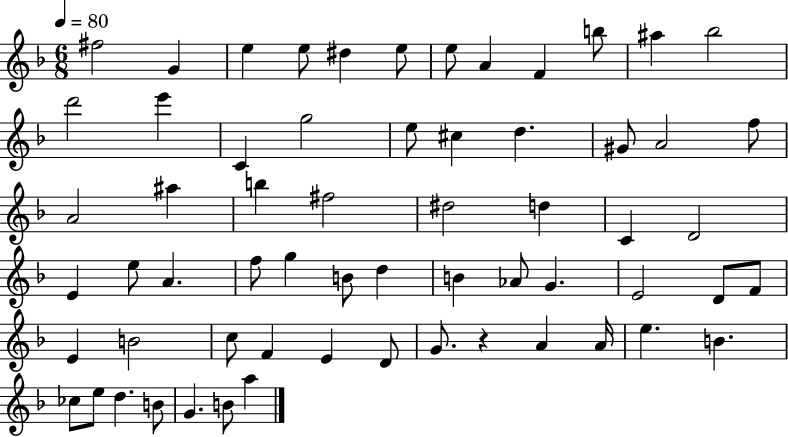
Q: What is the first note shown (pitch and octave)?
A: F#5